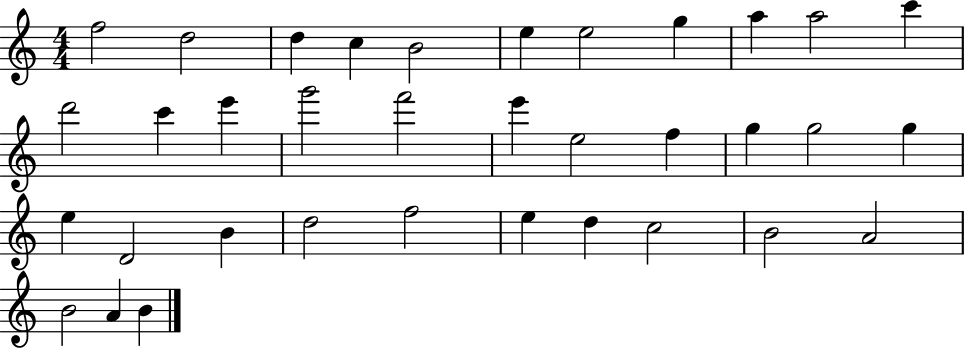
{
  \clef treble
  \numericTimeSignature
  \time 4/4
  \key c \major
  f''2 d''2 | d''4 c''4 b'2 | e''4 e''2 g''4 | a''4 a''2 c'''4 | \break d'''2 c'''4 e'''4 | g'''2 f'''2 | e'''4 e''2 f''4 | g''4 g''2 g''4 | \break e''4 d'2 b'4 | d''2 f''2 | e''4 d''4 c''2 | b'2 a'2 | \break b'2 a'4 b'4 | \bar "|."
}